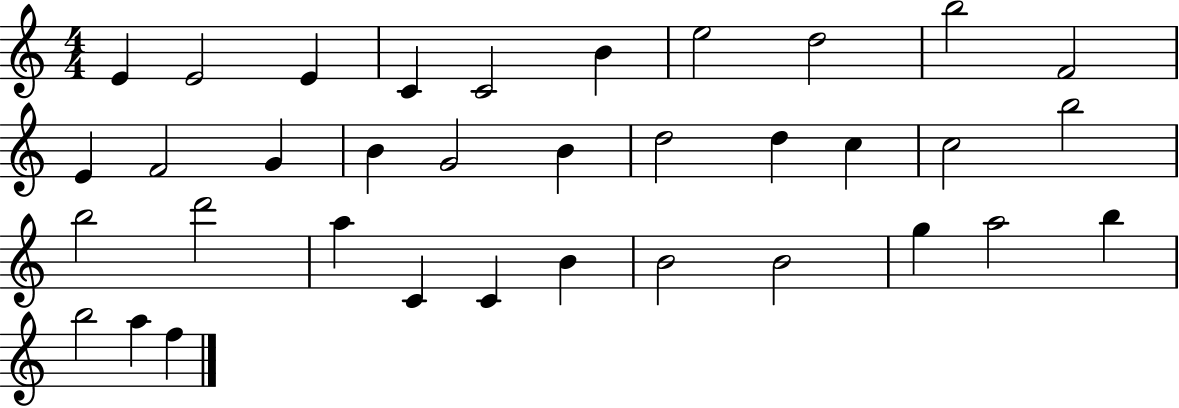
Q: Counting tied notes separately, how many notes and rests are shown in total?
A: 35